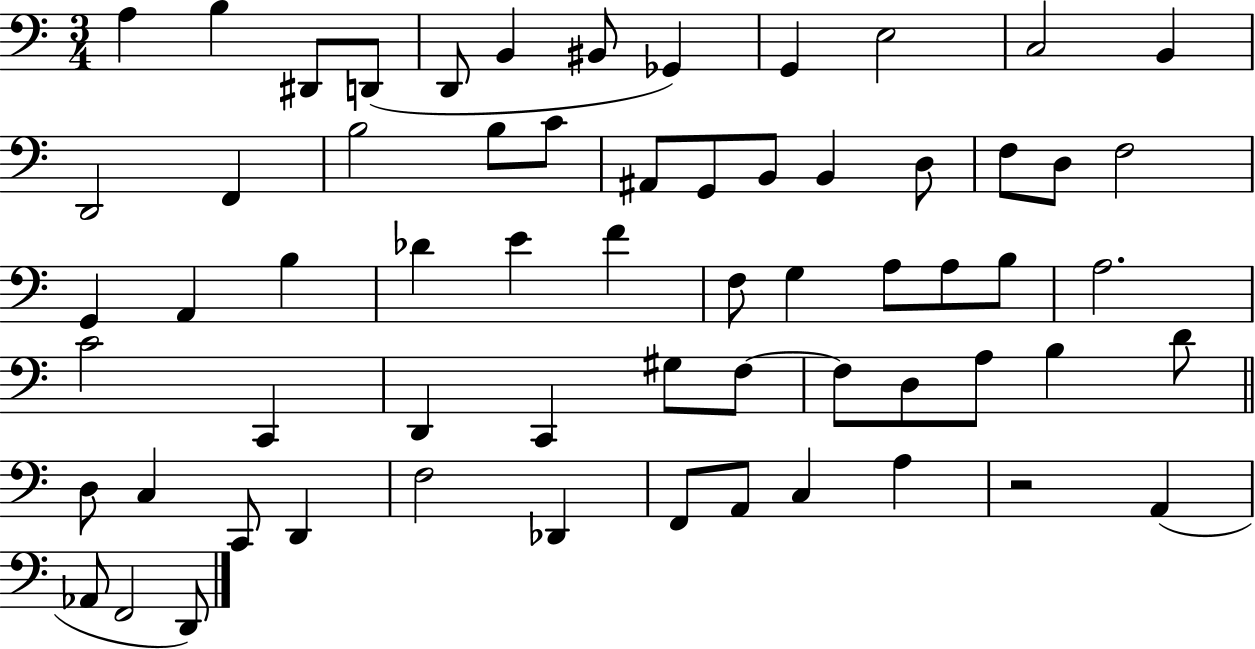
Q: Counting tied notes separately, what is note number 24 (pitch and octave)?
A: D3